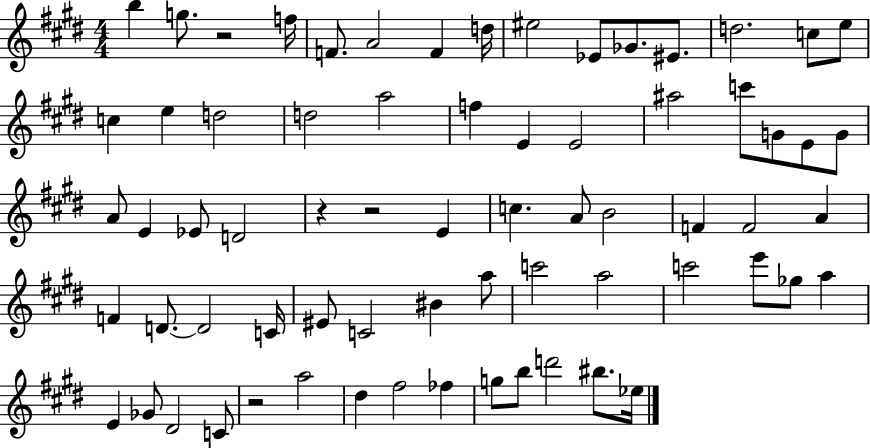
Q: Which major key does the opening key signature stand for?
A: E major